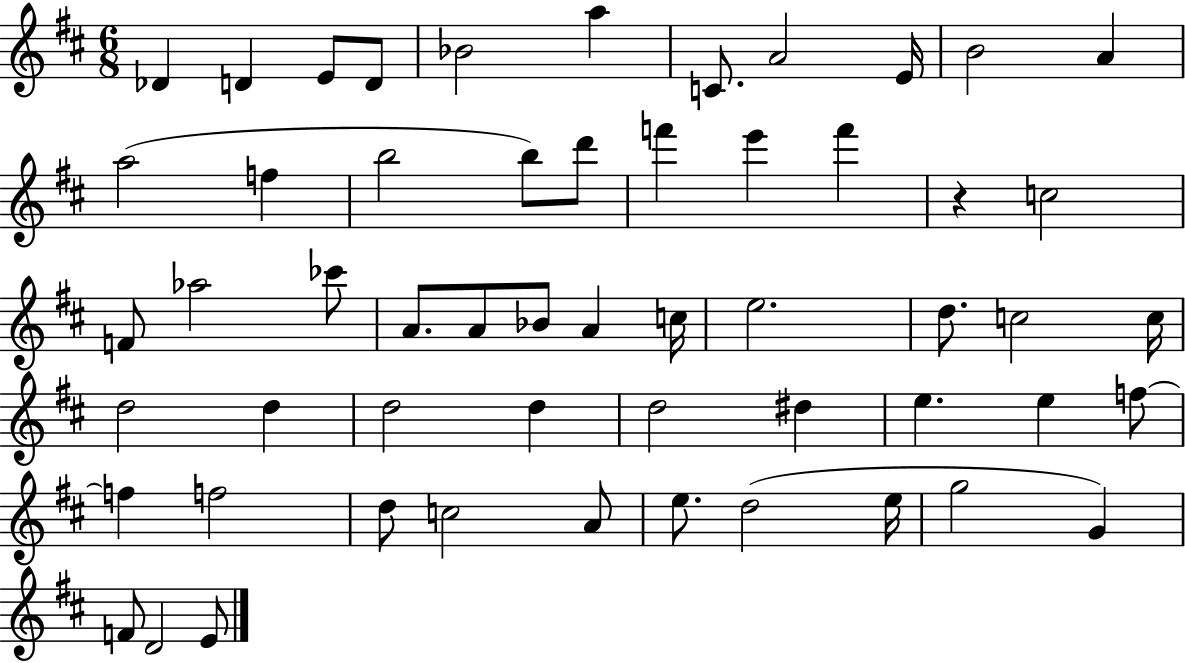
Db4/q D4/q E4/e D4/e Bb4/h A5/q C4/e. A4/h E4/s B4/h A4/q A5/h F5/q B5/h B5/e D6/e F6/q E6/q F6/q R/q C5/h F4/e Ab5/h Cb6/e A4/e. A4/e Bb4/e A4/q C5/s E5/h. D5/e. C5/h C5/s D5/h D5/q D5/h D5/q D5/h D#5/q E5/q. E5/q F5/e F5/q F5/h D5/e C5/h A4/e E5/e. D5/h E5/s G5/h G4/q F4/e D4/h E4/e